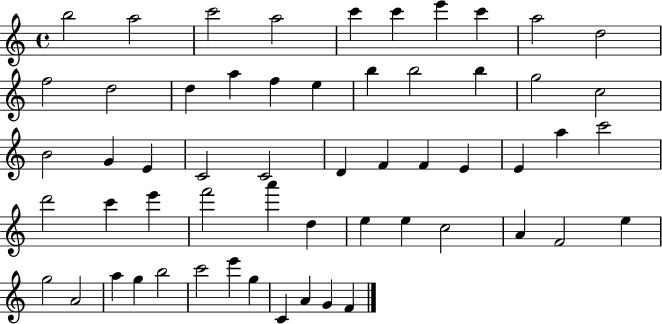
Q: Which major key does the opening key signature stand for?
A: C major